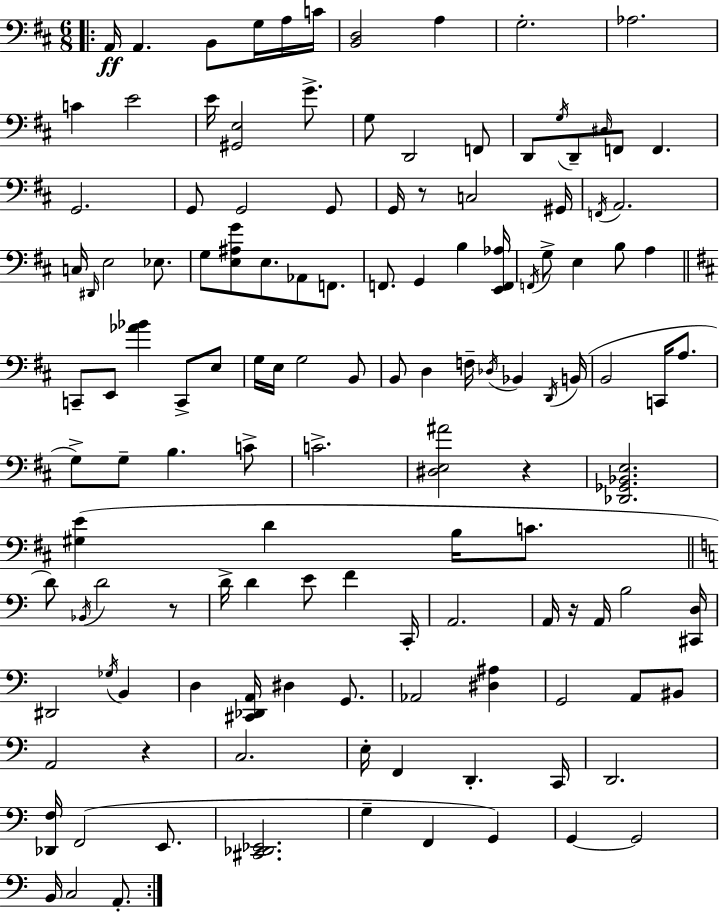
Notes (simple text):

A2/s A2/q. B2/e G3/s A3/s C4/s [B2,D3]/h A3/q G3/h. Ab3/h. C4/q E4/h E4/s [G#2,E3]/h G4/e. G3/e D2/h F2/e D2/e {G3/s} D2/e {D#3/s} F2/e F2/q. G2/h. G2/e G2/h G2/e G2/s R/e C3/h G#2/s {F2/s} A2/h. C3/s {D#2/s} E3/h Eb3/e. G3/e [E3,A#3,G4]/e E3/e. Ab2/e F2/e. F2/e. G2/q B3/q [E2,F2,Ab3]/s {F2/s} G3/e E3/q B3/e A3/q C2/e E2/e [Ab4,Bb4]/q C2/e E3/e G3/s E3/s G3/h B2/e B2/e D3/q F3/s {Db3/s} Bb2/q {D2/s} B2/s B2/h C2/s A3/e. G3/e G3/e B3/q. C4/e C4/h. [D#3,E3,A#4]/h R/q [Db2,Gb2,Bb2,E3]/h. [G#3,E4]/q D4/q B3/s C4/e. D4/e {Bb2/s} D4/h R/e D4/s D4/q E4/e F4/q C2/s A2/h. A2/s R/s A2/s B3/h [C#2,D3]/s D#2/h {Gb3/s} B2/q D3/q [C#2,Db2,A2]/s D#3/q G2/e. Ab2/h [D#3,A#3]/q G2/h A2/e B#2/e A2/h R/q C3/h. E3/s F2/q D2/q. C2/s D2/h. [Db2,F3]/s F2/h E2/e. [C#2,Db2,Eb2]/h. G3/q F2/q G2/q G2/q G2/h B2/s C3/h A2/e.